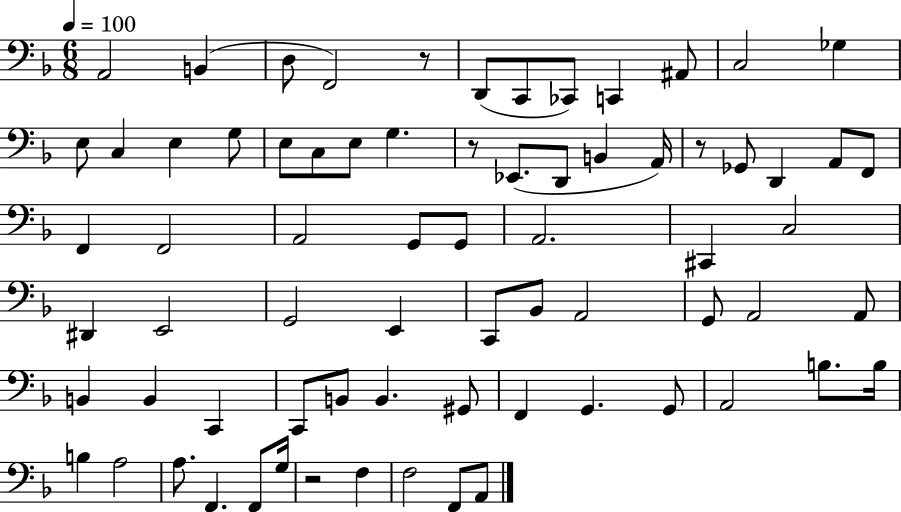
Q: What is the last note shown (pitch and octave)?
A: A2